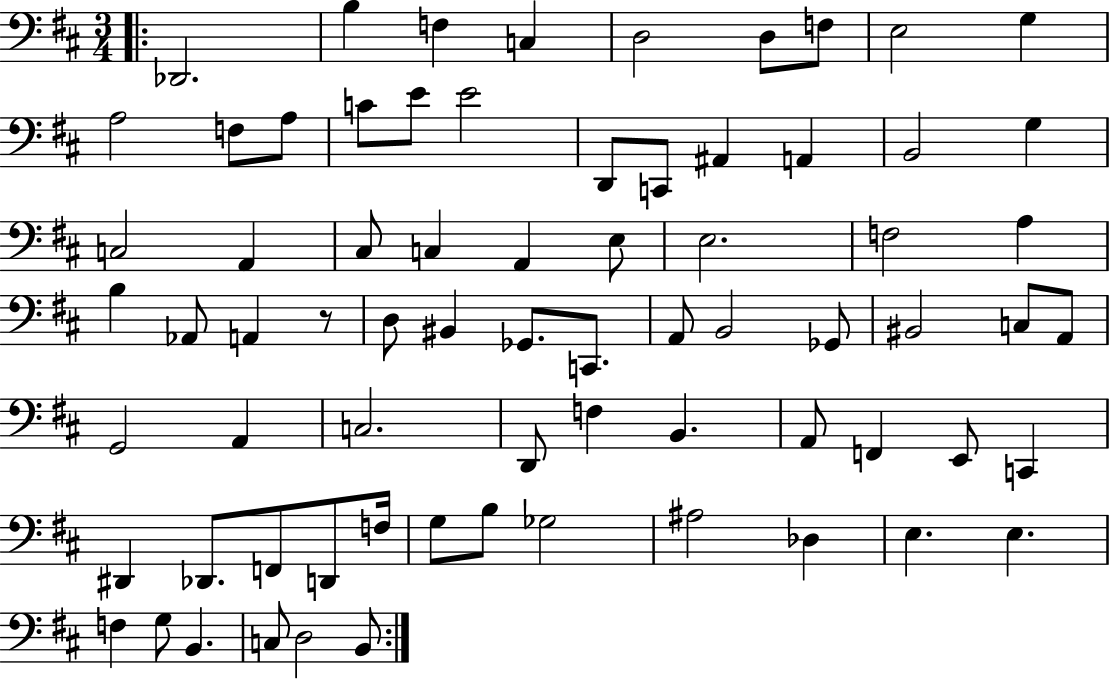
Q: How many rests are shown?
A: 1